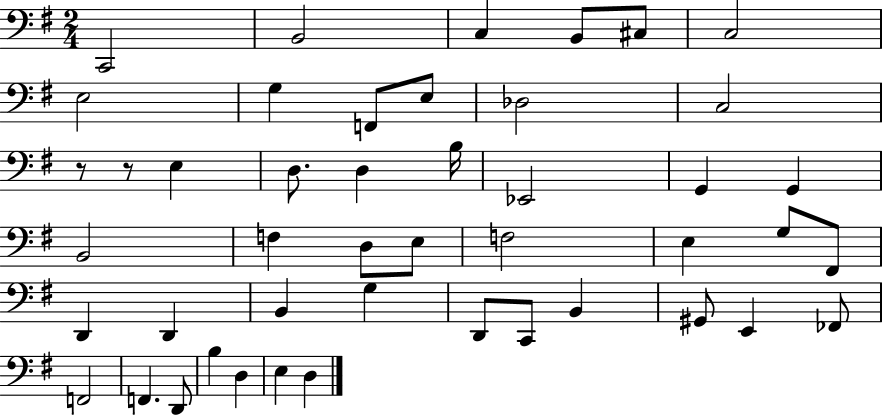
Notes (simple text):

C2/h B2/h C3/q B2/e C#3/e C3/h E3/h G3/q F2/e E3/e Db3/h C3/h R/e R/e E3/q D3/e. D3/q B3/s Eb2/h G2/q G2/q B2/h F3/q D3/e E3/e F3/h E3/q G3/e F#2/e D2/q D2/q B2/q G3/q D2/e C2/e B2/q G#2/e E2/q Fb2/e F2/h F2/q. D2/e B3/q D3/q E3/q D3/q